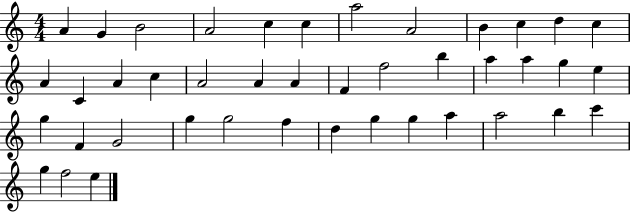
{
  \clef treble
  \numericTimeSignature
  \time 4/4
  \key c \major
  a'4 g'4 b'2 | a'2 c''4 c''4 | a''2 a'2 | b'4 c''4 d''4 c''4 | \break a'4 c'4 a'4 c''4 | a'2 a'4 a'4 | f'4 f''2 b''4 | a''4 a''4 g''4 e''4 | \break g''4 f'4 g'2 | g''4 g''2 f''4 | d''4 g''4 g''4 a''4 | a''2 b''4 c'''4 | \break g''4 f''2 e''4 | \bar "|."
}